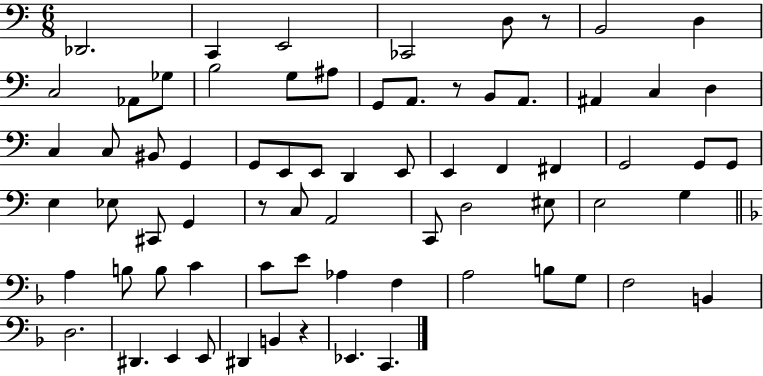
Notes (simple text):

Db2/h. C2/q E2/h Cb2/h D3/e R/e B2/h D3/q C3/h Ab2/e Gb3/e B3/h G3/e A#3/e G2/e A2/e. R/e B2/e A2/e. A#2/q C3/q D3/q C3/q C3/e B#2/e G2/q G2/e E2/e E2/e D2/q E2/e E2/q F2/q F#2/q G2/h G2/e G2/e E3/q Eb3/e C#2/e G2/q R/e C3/e A2/h C2/e D3/h E#3/e E3/h G3/q A3/q B3/e B3/e C4/q C4/e E4/e Ab3/q F3/q A3/h B3/e G3/e F3/h B2/q D3/h. D#2/q. E2/q E2/e D#2/q B2/q R/q Eb2/q. C2/q.